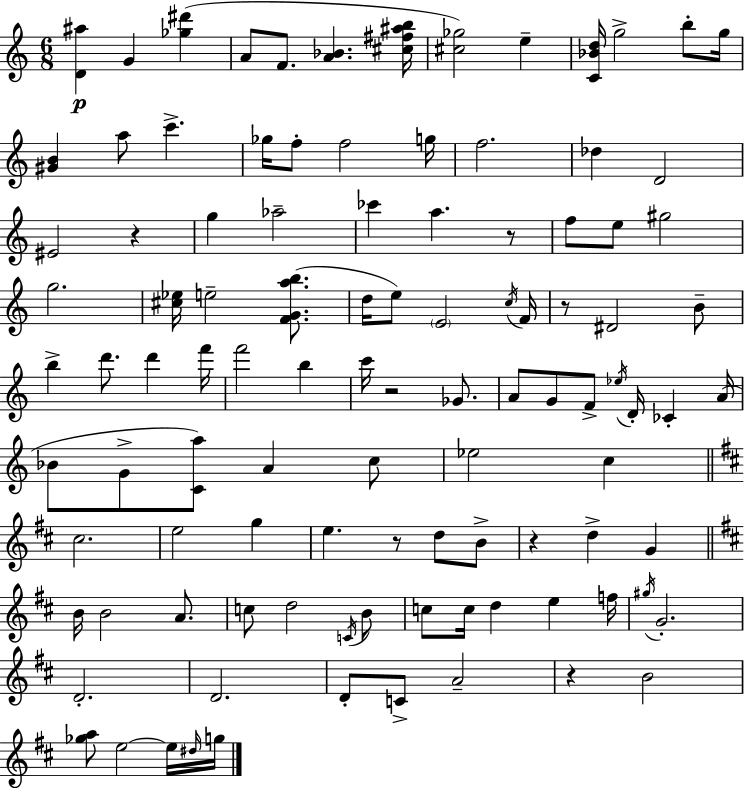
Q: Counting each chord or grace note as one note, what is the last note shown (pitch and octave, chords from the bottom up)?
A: G5